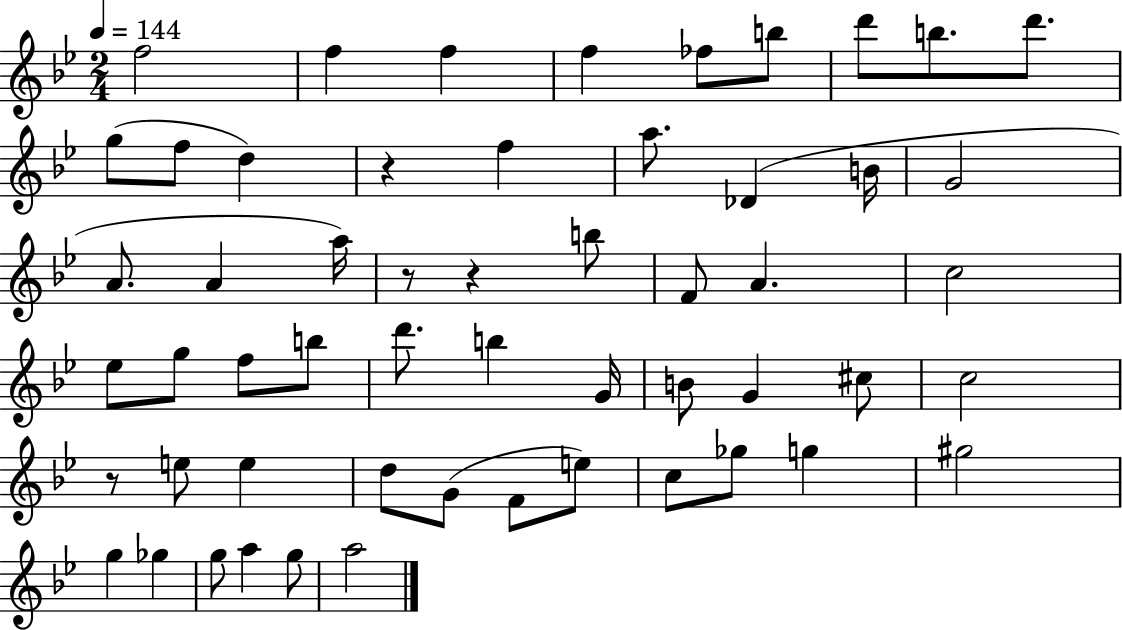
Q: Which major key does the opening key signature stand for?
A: Bb major